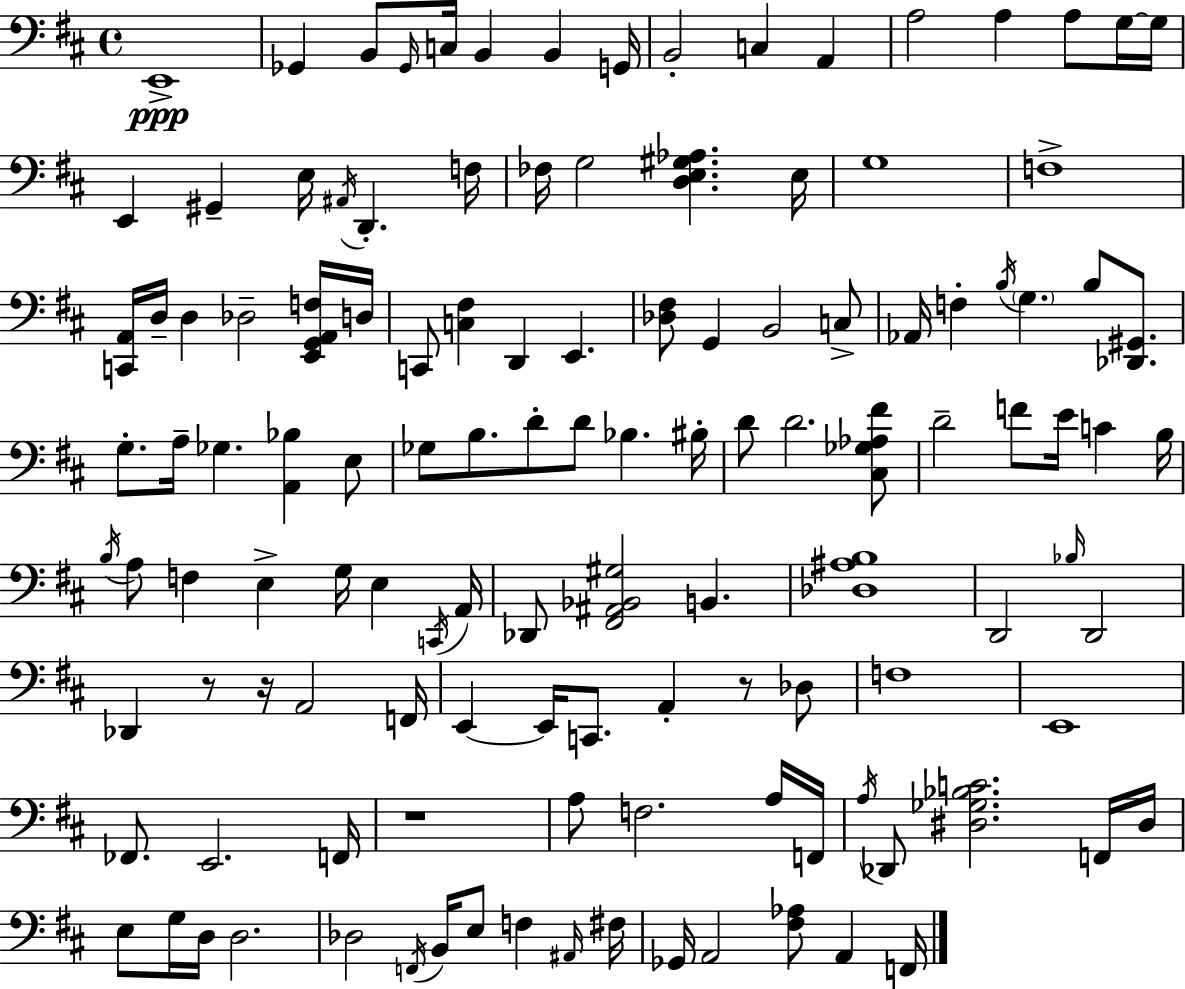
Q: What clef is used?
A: bass